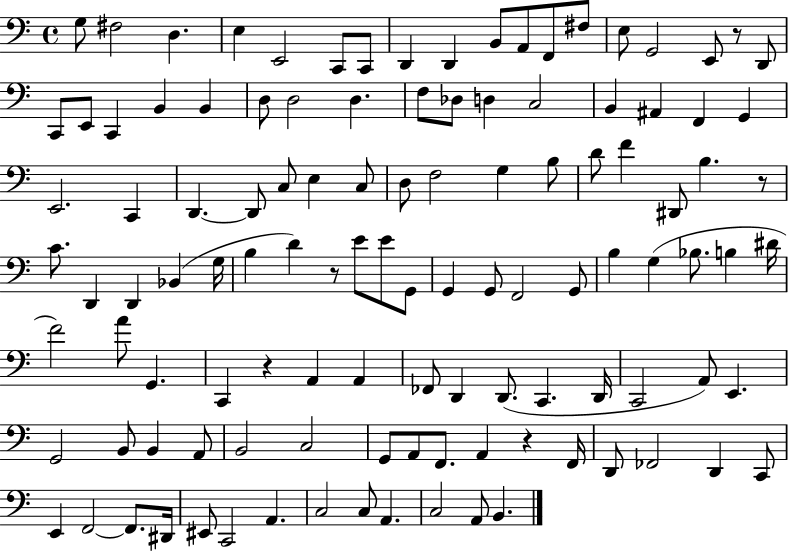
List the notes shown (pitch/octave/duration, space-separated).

G3/e F#3/h D3/q. E3/q E2/h C2/e C2/e D2/q D2/q B2/e A2/e F2/e F#3/e E3/e G2/h E2/e R/e D2/e C2/e E2/e C2/q B2/q B2/q D3/e D3/h D3/q. F3/e Db3/e D3/q C3/h B2/q A#2/q F2/q G2/q E2/h. C2/q D2/q. D2/e C3/e E3/q C3/e D3/e F3/h G3/q B3/e D4/e F4/q D#2/e B3/q. R/e C4/e. D2/q D2/q Bb2/q G3/s B3/q D4/q R/e E4/e E4/e G2/e G2/q G2/e F2/h G2/e B3/q G3/q Bb3/e. B3/q D#4/s F4/h A4/e G2/q. C2/q R/q A2/q A2/q Fb2/e D2/q D2/e. C2/q. D2/s C2/h A2/e E2/q. G2/h B2/e B2/q A2/e B2/h C3/h G2/e A2/e F2/e. A2/q R/q F2/s D2/e Fb2/h D2/q C2/e E2/q F2/h F2/e. D#2/s E#2/e C2/h A2/q. C3/h C3/e A2/q. C3/h A2/e B2/q.